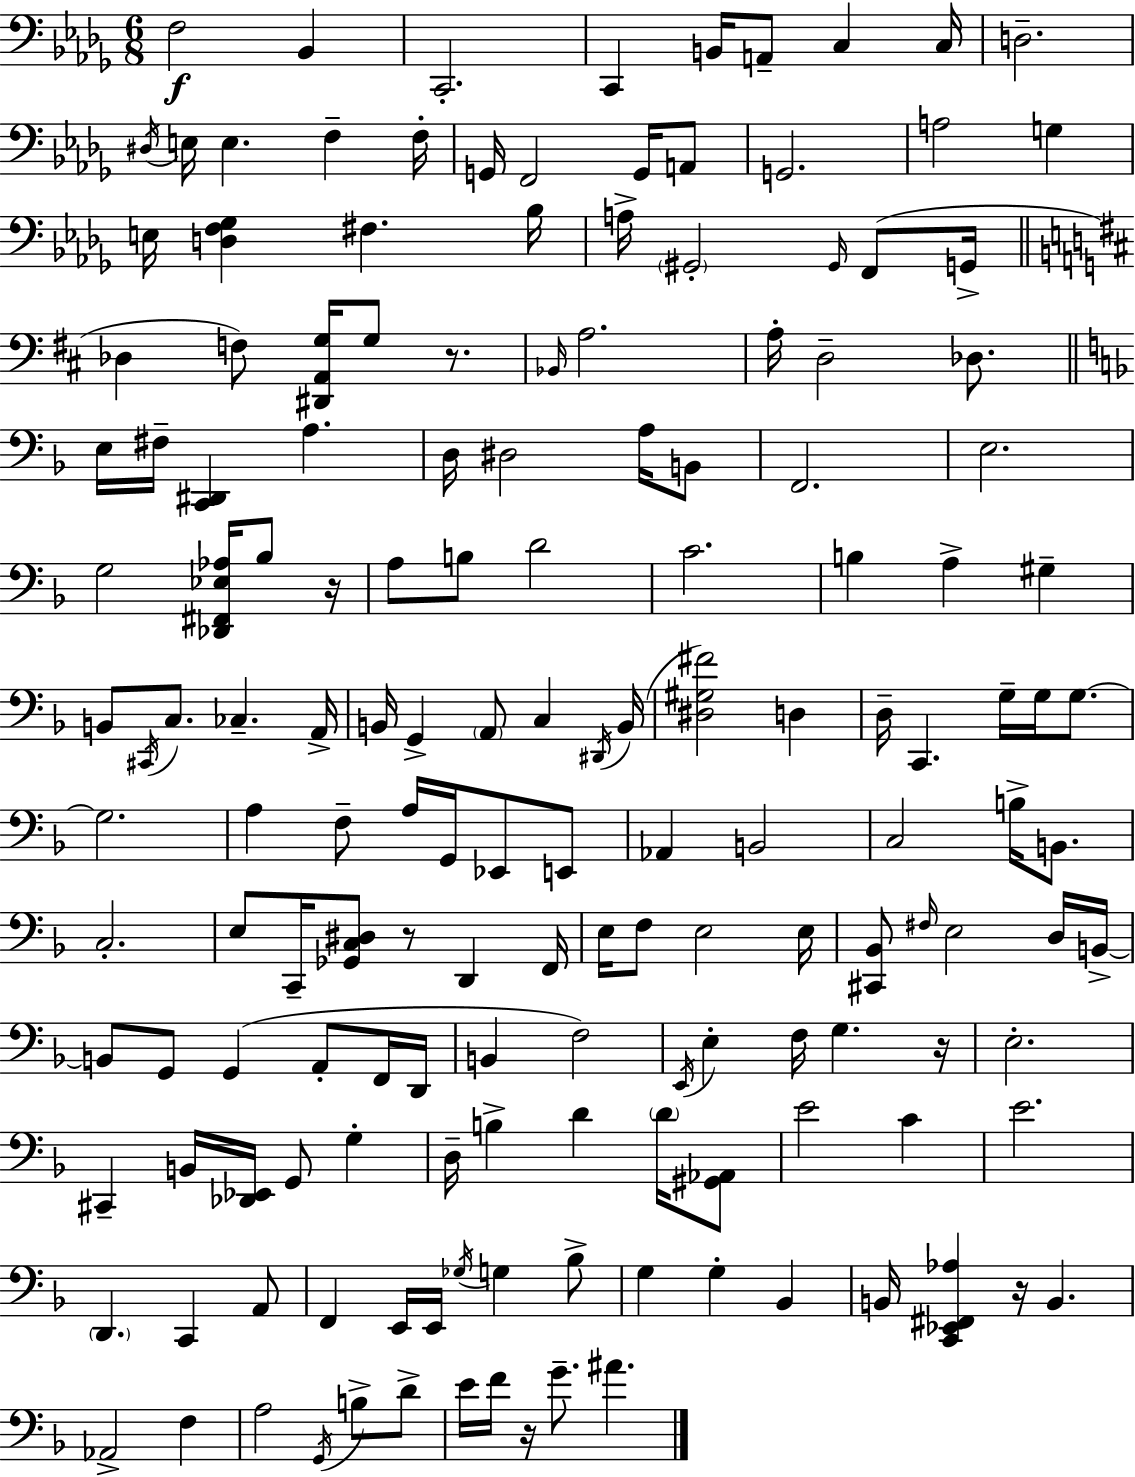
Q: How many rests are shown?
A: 6